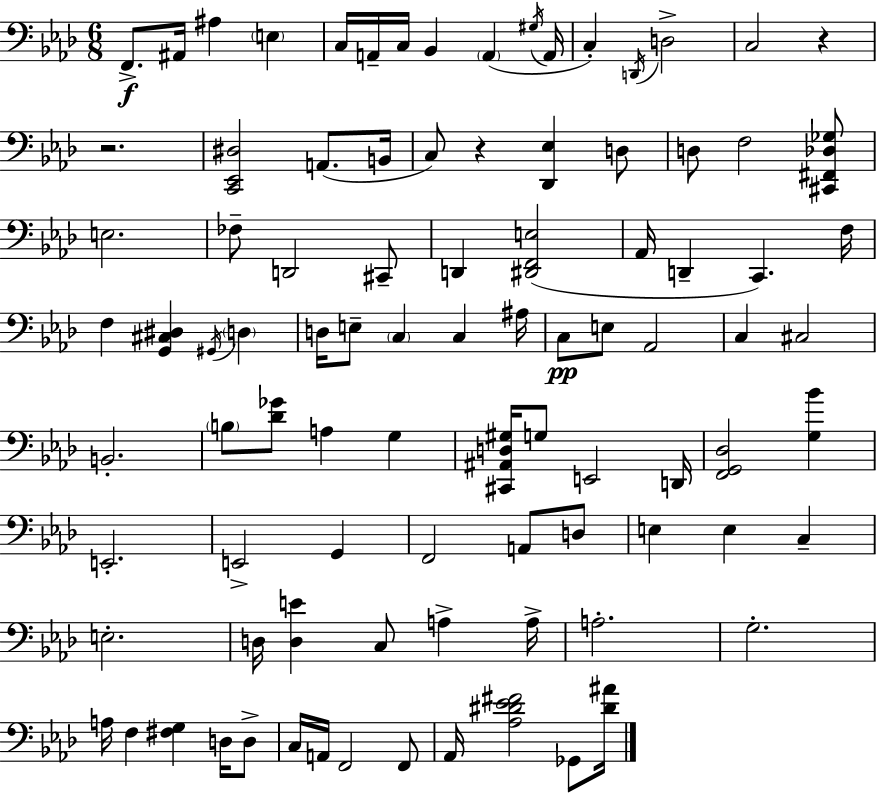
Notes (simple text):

F2/e. A#2/s A#3/q E3/q C3/s A2/s C3/s Bb2/q A2/q {G#3/s} A2/s C3/q {D2/s} D3/h C3/h R/q R/h. [C2,Eb2,D#3]/h A2/e. B2/s C3/e R/q [Db2,Eb3]/q D3/e D3/e F3/h [C#2,F#2,Db3,Gb3]/e E3/h. Fb3/e D2/h C#2/e D2/q [D#2,F2,E3]/h Ab2/s D2/q C2/q. F3/s F3/q [G2,C#3,D#3]/q {G#2/s} D3/q D3/s E3/e C3/q C3/q A#3/s C3/e E3/e Ab2/h C3/q C#3/h B2/h. B3/e [Db4,Gb4]/e A3/q G3/q [C#2,A#2,D3,G#3]/s G3/e E2/h D2/s [F2,G2,Db3]/h [G3,Bb4]/q E2/h. E2/h G2/q F2/h A2/e D3/e E3/q E3/q C3/q E3/h. D3/s [D3,E4]/q C3/e A3/q A3/s A3/h. G3/h. A3/s F3/q [F#3,G3]/q D3/s D3/e C3/s A2/s F2/h F2/e Ab2/s [Ab3,D#4,Eb4,F#4]/h Gb2/e [D#4,A#4]/s